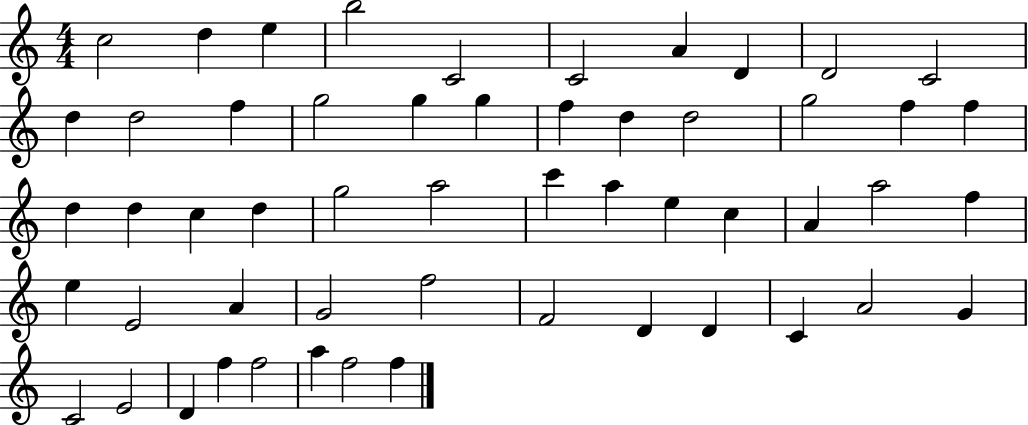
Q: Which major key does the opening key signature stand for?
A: C major